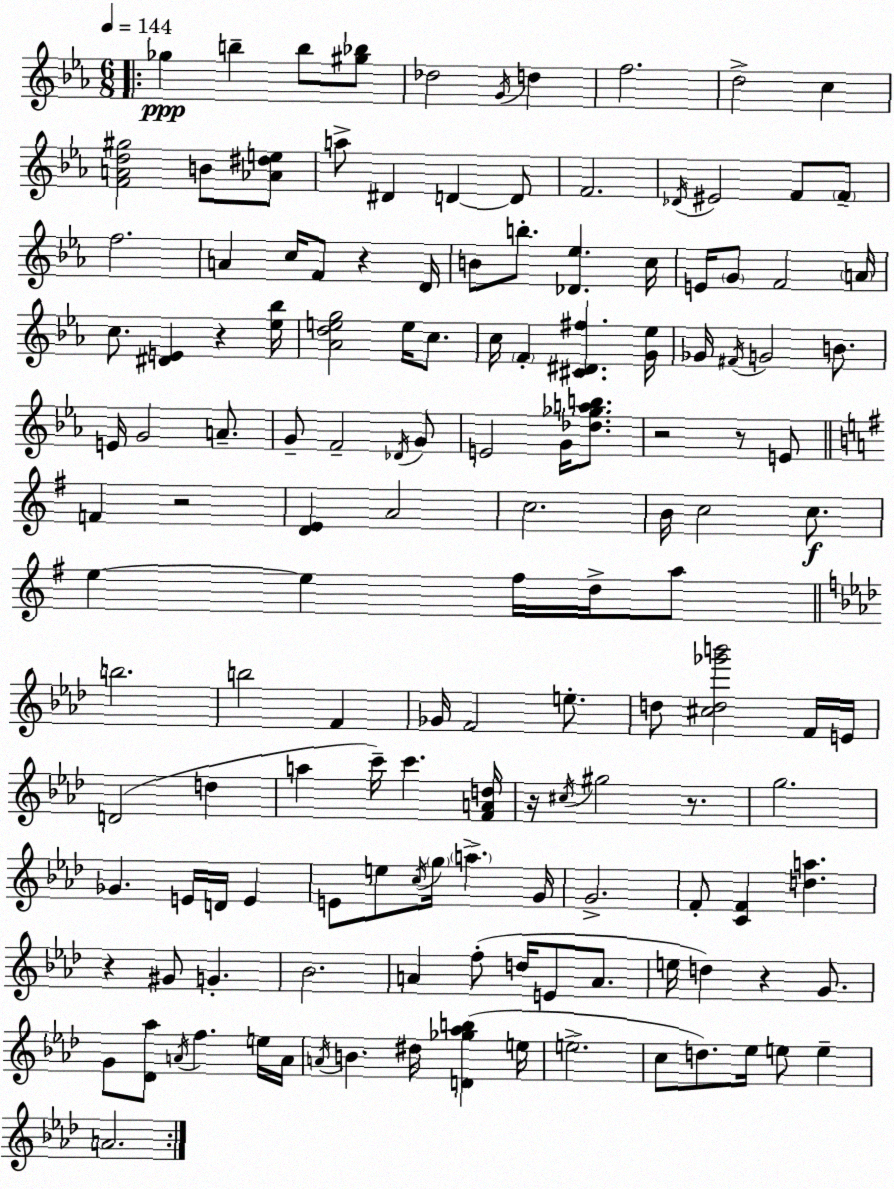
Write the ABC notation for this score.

X:1
T:
M:6/8
L:1/8
Q:1/4=144
K:Cm
|: !ppp!_g2 !tenuto!=b2 =b [^g_b] | _d4 {/G/2} =d2 | f6 | !accent!d4 c2 |
[F=Ad^g]4 =B [_A^d=e] | !accent!=a ^D2 =D2- =D | F6 | {/_D/2} ^E4 F !tenuto!F |
f6 | =A2 c/2 F z2 D/2 | =B .=b3/2 [_De]3 c/2 | =E/2 G F4 =A/2 |
c3/2 [^D=E]2 z2 [_eb]/2 | [Ad=eg]4 =e/2 c3/2 | c/2 .F2 [^C^D^f]3 [Ge]/2 | _G/2 {/^F/2} =G4 =B3/2 |
=E/2 G4 !tenuto!=A3/2 | !tenuto!G !tenuto!F4 {/_D/2} G | =E4 G/2 [_d_g=a=b]3/2 | z4 z =E ||
K:G
=F2 z4 | [DE]2 A4 | c6 | B/2 c4 !f!c3/2 |
e2- e2 f/2 !accent!d/2 a ||
K:Ab
=b6 | =b4 F2 | _G/2 F4 .=e3/2 | =d [^c=d_g'=b']4 F/2 =E/2 |
(=D4 =d2 | =a2 !tenuto!c'/2) c'3 [F=A=d]/2 | z/2 {/^c/2} ^g4 z3/2 | g6 |
_G3 =E/2 =D/2 =E2 | =E =e {/c/2} g/2 !accent!=a3 G/2 | !accent!G6 | .F [CF]2 [=d=a]3 |
z2 ^G .=G3 | B6 | =A2 (.f =d/2 =E =A3/2 | =e/2 =d2) z2 G3/2 |
G [Da] {/=A/2} f3 =e/2 =A/2 | {/=A/2} =B3 ^d/2 ([=D_g_a=b]2 =e/2 | !accent!=e6 | c =d3/2) e/2 =e !tenuto!=e2 |
=A6 :|